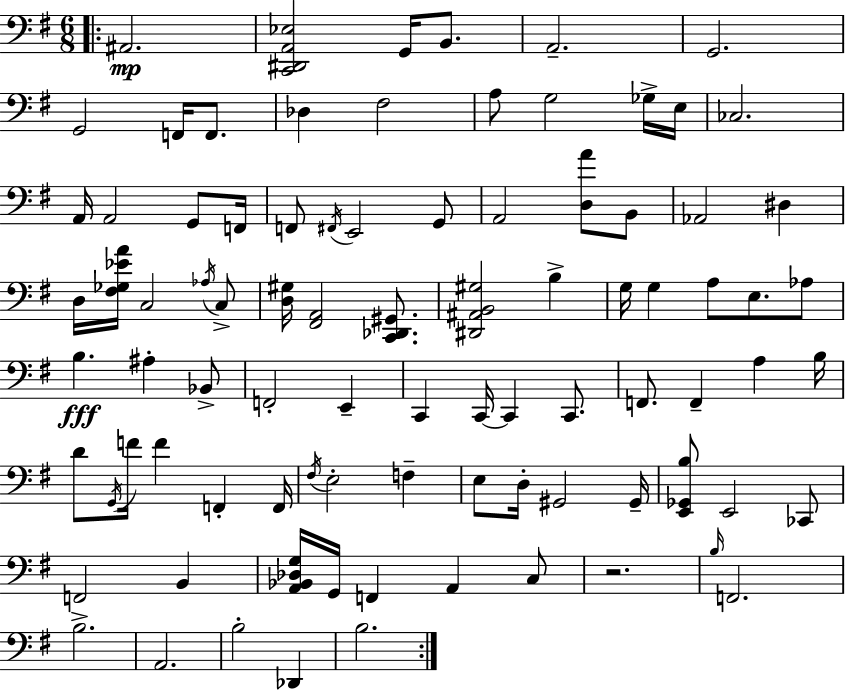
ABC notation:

X:1
T:
M:6/8
L:1/8
K:Em clef=bass
|: !mp!^A,,6 | [C,,^D,,A,,_E,]4 G,,/2 B,,3/2 | !tenuto!A,,6 | G,,6 |
G,,4 =F,,/2 =F,,3/2 | _D,2 F,4 | A, G,4 !accent!_G,/2 E,/2 | _C,6 |
A,,/2 A,,4 G,, =F,,/2 | =F,, {/^F,,/2} E,,4 G,, | A,,4 [D,A] B,, | _A,,4 ^D,2 |
D,/2 [F,_G,_EA]/2 C,4 {/_A,/2} !accent!C, | [D,^G,]/2 [F,,A,,]4 [C,,_D,,^G,,]3/2 | [^D,,^A,,B,,^G,]4 !accent!B,2 | G,/2 G,2 A, E,3/2 _A, |
!fff!B,3 .^A,2 !accent!_B,, | .=F,,4 !tenuto!E,,2 | C,,2 C,,/2- C,,2 C,,3/2 | =F,,3/2 !tenuto!=F,,2 A,2 B,/2 |
D {/G,,/2} =F/2 =F2 .=F,,2 =F,,/2 | {/F,/2} .E,4 !tenuto!=F,2 | E, .D,/2 ^G,,4 !tenuto!^G,,/2 | [E,,_G,,B,] E,,4 _C,, |
=F,,4 B,,2 | [A,,_B,,_D,G,]/2 G,,/2 =F,,2 A,,2 C, | z6 | {B,/2} =F,,6 |
!accent!B,6 | A,,6 | .B,4 _D,,2 | B,6 :|